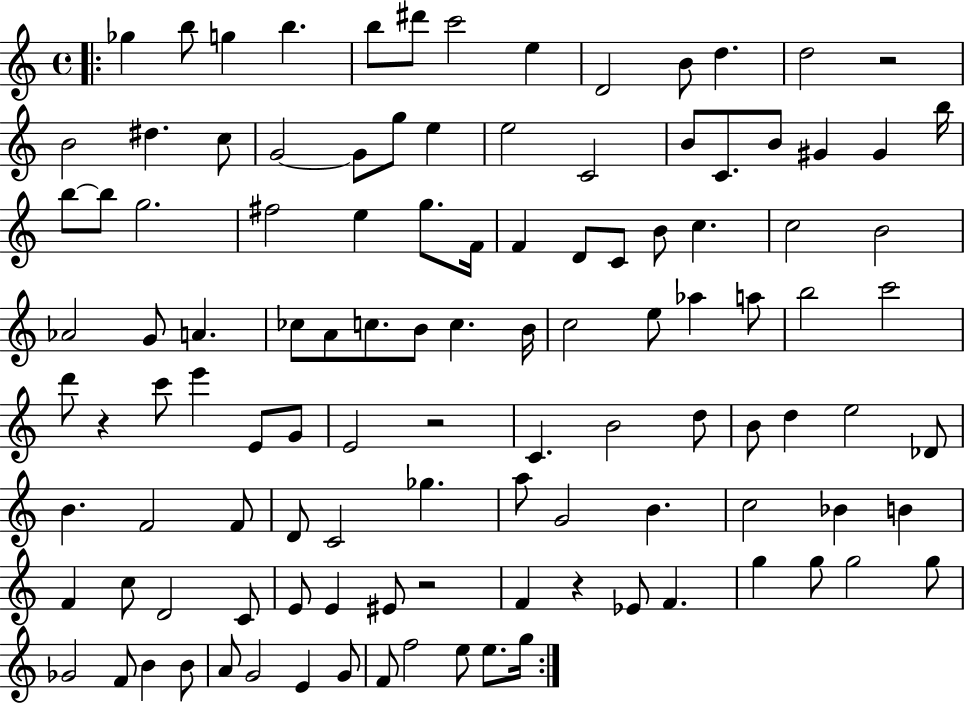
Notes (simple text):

Gb5/q B5/e G5/q B5/q. B5/e D#6/e C6/h E5/q D4/h B4/e D5/q. D5/h R/h B4/h D#5/q. C5/e G4/h G4/e G5/e E5/q E5/h C4/h B4/e C4/e. B4/e G#4/q G#4/q B5/s B5/e B5/e G5/h. F#5/h E5/q G5/e. F4/s F4/q D4/e C4/e B4/e C5/q. C5/h B4/h Ab4/h G4/e A4/q. Cb5/e A4/e C5/e. B4/e C5/q. B4/s C5/h E5/e Ab5/q A5/e B5/h C6/h D6/e R/q C6/e E6/q E4/e G4/e E4/h R/h C4/q. B4/h D5/e B4/e D5/q E5/h Db4/e B4/q. F4/h F4/e D4/e C4/h Gb5/q. A5/e G4/h B4/q. C5/h Bb4/q B4/q F4/q C5/e D4/h C4/e E4/e E4/q E#4/e R/h F4/q R/q Eb4/e F4/q. G5/q G5/e G5/h G5/e Gb4/h F4/e B4/q B4/e A4/e G4/h E4/q G4/e F4/e F5/h E5/e E5/e. G5/s